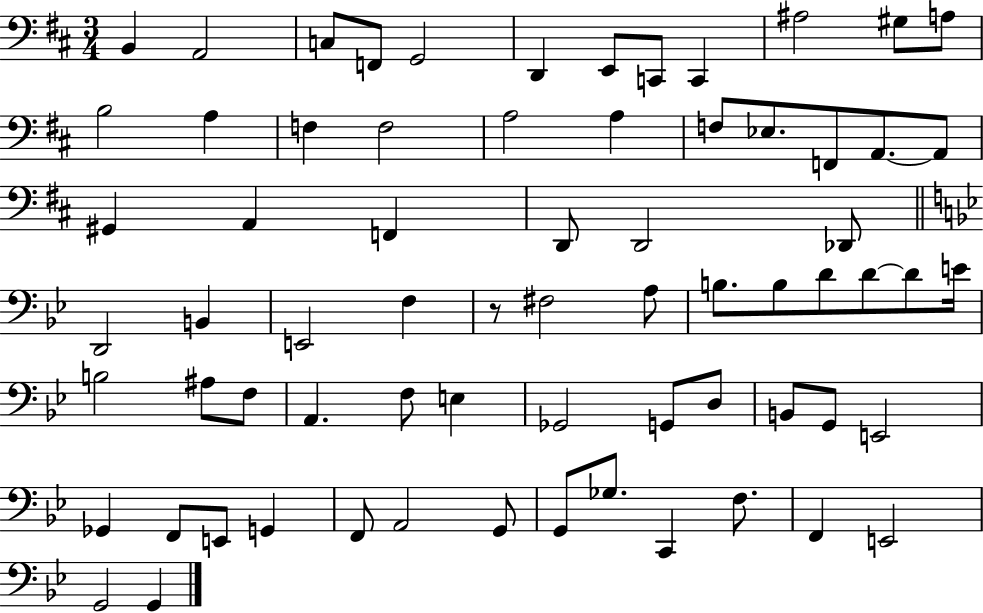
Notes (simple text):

B2/q A2/h C3/e F2/e G2/h D2/q E2/e C2/e C2/q A#3/h G#3/e A3/e B3/h A3/q F3/q F3/h A3/h A3/q F3/e Eb3/e. F2/e A2/e. A2/e G#2/q A2/q F2/q D2/e D2/h Db2/e D2/h B2/q E2/h F3/q R/e F#3/h A3/e B3/e. B3/e D4/e D4/e D4/e E4/s B3/h A#3/e F3/e A2/q. F3/e E3/q Gb2/h G2/e D3/e B2/e G2/e E2/h Gb2/q F2/e E2/e G2/q F2/e A2/h G2/e G2/e Gb3/e. C2/q F3/e. F2/q E2/h G2/h G2/q